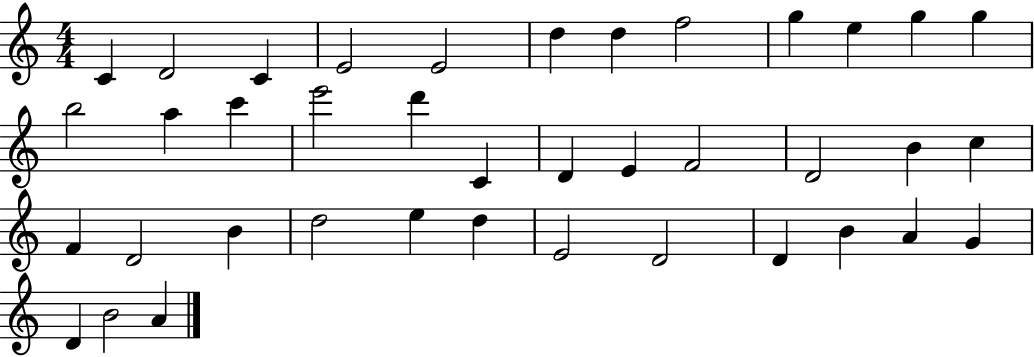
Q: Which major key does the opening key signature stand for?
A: C major